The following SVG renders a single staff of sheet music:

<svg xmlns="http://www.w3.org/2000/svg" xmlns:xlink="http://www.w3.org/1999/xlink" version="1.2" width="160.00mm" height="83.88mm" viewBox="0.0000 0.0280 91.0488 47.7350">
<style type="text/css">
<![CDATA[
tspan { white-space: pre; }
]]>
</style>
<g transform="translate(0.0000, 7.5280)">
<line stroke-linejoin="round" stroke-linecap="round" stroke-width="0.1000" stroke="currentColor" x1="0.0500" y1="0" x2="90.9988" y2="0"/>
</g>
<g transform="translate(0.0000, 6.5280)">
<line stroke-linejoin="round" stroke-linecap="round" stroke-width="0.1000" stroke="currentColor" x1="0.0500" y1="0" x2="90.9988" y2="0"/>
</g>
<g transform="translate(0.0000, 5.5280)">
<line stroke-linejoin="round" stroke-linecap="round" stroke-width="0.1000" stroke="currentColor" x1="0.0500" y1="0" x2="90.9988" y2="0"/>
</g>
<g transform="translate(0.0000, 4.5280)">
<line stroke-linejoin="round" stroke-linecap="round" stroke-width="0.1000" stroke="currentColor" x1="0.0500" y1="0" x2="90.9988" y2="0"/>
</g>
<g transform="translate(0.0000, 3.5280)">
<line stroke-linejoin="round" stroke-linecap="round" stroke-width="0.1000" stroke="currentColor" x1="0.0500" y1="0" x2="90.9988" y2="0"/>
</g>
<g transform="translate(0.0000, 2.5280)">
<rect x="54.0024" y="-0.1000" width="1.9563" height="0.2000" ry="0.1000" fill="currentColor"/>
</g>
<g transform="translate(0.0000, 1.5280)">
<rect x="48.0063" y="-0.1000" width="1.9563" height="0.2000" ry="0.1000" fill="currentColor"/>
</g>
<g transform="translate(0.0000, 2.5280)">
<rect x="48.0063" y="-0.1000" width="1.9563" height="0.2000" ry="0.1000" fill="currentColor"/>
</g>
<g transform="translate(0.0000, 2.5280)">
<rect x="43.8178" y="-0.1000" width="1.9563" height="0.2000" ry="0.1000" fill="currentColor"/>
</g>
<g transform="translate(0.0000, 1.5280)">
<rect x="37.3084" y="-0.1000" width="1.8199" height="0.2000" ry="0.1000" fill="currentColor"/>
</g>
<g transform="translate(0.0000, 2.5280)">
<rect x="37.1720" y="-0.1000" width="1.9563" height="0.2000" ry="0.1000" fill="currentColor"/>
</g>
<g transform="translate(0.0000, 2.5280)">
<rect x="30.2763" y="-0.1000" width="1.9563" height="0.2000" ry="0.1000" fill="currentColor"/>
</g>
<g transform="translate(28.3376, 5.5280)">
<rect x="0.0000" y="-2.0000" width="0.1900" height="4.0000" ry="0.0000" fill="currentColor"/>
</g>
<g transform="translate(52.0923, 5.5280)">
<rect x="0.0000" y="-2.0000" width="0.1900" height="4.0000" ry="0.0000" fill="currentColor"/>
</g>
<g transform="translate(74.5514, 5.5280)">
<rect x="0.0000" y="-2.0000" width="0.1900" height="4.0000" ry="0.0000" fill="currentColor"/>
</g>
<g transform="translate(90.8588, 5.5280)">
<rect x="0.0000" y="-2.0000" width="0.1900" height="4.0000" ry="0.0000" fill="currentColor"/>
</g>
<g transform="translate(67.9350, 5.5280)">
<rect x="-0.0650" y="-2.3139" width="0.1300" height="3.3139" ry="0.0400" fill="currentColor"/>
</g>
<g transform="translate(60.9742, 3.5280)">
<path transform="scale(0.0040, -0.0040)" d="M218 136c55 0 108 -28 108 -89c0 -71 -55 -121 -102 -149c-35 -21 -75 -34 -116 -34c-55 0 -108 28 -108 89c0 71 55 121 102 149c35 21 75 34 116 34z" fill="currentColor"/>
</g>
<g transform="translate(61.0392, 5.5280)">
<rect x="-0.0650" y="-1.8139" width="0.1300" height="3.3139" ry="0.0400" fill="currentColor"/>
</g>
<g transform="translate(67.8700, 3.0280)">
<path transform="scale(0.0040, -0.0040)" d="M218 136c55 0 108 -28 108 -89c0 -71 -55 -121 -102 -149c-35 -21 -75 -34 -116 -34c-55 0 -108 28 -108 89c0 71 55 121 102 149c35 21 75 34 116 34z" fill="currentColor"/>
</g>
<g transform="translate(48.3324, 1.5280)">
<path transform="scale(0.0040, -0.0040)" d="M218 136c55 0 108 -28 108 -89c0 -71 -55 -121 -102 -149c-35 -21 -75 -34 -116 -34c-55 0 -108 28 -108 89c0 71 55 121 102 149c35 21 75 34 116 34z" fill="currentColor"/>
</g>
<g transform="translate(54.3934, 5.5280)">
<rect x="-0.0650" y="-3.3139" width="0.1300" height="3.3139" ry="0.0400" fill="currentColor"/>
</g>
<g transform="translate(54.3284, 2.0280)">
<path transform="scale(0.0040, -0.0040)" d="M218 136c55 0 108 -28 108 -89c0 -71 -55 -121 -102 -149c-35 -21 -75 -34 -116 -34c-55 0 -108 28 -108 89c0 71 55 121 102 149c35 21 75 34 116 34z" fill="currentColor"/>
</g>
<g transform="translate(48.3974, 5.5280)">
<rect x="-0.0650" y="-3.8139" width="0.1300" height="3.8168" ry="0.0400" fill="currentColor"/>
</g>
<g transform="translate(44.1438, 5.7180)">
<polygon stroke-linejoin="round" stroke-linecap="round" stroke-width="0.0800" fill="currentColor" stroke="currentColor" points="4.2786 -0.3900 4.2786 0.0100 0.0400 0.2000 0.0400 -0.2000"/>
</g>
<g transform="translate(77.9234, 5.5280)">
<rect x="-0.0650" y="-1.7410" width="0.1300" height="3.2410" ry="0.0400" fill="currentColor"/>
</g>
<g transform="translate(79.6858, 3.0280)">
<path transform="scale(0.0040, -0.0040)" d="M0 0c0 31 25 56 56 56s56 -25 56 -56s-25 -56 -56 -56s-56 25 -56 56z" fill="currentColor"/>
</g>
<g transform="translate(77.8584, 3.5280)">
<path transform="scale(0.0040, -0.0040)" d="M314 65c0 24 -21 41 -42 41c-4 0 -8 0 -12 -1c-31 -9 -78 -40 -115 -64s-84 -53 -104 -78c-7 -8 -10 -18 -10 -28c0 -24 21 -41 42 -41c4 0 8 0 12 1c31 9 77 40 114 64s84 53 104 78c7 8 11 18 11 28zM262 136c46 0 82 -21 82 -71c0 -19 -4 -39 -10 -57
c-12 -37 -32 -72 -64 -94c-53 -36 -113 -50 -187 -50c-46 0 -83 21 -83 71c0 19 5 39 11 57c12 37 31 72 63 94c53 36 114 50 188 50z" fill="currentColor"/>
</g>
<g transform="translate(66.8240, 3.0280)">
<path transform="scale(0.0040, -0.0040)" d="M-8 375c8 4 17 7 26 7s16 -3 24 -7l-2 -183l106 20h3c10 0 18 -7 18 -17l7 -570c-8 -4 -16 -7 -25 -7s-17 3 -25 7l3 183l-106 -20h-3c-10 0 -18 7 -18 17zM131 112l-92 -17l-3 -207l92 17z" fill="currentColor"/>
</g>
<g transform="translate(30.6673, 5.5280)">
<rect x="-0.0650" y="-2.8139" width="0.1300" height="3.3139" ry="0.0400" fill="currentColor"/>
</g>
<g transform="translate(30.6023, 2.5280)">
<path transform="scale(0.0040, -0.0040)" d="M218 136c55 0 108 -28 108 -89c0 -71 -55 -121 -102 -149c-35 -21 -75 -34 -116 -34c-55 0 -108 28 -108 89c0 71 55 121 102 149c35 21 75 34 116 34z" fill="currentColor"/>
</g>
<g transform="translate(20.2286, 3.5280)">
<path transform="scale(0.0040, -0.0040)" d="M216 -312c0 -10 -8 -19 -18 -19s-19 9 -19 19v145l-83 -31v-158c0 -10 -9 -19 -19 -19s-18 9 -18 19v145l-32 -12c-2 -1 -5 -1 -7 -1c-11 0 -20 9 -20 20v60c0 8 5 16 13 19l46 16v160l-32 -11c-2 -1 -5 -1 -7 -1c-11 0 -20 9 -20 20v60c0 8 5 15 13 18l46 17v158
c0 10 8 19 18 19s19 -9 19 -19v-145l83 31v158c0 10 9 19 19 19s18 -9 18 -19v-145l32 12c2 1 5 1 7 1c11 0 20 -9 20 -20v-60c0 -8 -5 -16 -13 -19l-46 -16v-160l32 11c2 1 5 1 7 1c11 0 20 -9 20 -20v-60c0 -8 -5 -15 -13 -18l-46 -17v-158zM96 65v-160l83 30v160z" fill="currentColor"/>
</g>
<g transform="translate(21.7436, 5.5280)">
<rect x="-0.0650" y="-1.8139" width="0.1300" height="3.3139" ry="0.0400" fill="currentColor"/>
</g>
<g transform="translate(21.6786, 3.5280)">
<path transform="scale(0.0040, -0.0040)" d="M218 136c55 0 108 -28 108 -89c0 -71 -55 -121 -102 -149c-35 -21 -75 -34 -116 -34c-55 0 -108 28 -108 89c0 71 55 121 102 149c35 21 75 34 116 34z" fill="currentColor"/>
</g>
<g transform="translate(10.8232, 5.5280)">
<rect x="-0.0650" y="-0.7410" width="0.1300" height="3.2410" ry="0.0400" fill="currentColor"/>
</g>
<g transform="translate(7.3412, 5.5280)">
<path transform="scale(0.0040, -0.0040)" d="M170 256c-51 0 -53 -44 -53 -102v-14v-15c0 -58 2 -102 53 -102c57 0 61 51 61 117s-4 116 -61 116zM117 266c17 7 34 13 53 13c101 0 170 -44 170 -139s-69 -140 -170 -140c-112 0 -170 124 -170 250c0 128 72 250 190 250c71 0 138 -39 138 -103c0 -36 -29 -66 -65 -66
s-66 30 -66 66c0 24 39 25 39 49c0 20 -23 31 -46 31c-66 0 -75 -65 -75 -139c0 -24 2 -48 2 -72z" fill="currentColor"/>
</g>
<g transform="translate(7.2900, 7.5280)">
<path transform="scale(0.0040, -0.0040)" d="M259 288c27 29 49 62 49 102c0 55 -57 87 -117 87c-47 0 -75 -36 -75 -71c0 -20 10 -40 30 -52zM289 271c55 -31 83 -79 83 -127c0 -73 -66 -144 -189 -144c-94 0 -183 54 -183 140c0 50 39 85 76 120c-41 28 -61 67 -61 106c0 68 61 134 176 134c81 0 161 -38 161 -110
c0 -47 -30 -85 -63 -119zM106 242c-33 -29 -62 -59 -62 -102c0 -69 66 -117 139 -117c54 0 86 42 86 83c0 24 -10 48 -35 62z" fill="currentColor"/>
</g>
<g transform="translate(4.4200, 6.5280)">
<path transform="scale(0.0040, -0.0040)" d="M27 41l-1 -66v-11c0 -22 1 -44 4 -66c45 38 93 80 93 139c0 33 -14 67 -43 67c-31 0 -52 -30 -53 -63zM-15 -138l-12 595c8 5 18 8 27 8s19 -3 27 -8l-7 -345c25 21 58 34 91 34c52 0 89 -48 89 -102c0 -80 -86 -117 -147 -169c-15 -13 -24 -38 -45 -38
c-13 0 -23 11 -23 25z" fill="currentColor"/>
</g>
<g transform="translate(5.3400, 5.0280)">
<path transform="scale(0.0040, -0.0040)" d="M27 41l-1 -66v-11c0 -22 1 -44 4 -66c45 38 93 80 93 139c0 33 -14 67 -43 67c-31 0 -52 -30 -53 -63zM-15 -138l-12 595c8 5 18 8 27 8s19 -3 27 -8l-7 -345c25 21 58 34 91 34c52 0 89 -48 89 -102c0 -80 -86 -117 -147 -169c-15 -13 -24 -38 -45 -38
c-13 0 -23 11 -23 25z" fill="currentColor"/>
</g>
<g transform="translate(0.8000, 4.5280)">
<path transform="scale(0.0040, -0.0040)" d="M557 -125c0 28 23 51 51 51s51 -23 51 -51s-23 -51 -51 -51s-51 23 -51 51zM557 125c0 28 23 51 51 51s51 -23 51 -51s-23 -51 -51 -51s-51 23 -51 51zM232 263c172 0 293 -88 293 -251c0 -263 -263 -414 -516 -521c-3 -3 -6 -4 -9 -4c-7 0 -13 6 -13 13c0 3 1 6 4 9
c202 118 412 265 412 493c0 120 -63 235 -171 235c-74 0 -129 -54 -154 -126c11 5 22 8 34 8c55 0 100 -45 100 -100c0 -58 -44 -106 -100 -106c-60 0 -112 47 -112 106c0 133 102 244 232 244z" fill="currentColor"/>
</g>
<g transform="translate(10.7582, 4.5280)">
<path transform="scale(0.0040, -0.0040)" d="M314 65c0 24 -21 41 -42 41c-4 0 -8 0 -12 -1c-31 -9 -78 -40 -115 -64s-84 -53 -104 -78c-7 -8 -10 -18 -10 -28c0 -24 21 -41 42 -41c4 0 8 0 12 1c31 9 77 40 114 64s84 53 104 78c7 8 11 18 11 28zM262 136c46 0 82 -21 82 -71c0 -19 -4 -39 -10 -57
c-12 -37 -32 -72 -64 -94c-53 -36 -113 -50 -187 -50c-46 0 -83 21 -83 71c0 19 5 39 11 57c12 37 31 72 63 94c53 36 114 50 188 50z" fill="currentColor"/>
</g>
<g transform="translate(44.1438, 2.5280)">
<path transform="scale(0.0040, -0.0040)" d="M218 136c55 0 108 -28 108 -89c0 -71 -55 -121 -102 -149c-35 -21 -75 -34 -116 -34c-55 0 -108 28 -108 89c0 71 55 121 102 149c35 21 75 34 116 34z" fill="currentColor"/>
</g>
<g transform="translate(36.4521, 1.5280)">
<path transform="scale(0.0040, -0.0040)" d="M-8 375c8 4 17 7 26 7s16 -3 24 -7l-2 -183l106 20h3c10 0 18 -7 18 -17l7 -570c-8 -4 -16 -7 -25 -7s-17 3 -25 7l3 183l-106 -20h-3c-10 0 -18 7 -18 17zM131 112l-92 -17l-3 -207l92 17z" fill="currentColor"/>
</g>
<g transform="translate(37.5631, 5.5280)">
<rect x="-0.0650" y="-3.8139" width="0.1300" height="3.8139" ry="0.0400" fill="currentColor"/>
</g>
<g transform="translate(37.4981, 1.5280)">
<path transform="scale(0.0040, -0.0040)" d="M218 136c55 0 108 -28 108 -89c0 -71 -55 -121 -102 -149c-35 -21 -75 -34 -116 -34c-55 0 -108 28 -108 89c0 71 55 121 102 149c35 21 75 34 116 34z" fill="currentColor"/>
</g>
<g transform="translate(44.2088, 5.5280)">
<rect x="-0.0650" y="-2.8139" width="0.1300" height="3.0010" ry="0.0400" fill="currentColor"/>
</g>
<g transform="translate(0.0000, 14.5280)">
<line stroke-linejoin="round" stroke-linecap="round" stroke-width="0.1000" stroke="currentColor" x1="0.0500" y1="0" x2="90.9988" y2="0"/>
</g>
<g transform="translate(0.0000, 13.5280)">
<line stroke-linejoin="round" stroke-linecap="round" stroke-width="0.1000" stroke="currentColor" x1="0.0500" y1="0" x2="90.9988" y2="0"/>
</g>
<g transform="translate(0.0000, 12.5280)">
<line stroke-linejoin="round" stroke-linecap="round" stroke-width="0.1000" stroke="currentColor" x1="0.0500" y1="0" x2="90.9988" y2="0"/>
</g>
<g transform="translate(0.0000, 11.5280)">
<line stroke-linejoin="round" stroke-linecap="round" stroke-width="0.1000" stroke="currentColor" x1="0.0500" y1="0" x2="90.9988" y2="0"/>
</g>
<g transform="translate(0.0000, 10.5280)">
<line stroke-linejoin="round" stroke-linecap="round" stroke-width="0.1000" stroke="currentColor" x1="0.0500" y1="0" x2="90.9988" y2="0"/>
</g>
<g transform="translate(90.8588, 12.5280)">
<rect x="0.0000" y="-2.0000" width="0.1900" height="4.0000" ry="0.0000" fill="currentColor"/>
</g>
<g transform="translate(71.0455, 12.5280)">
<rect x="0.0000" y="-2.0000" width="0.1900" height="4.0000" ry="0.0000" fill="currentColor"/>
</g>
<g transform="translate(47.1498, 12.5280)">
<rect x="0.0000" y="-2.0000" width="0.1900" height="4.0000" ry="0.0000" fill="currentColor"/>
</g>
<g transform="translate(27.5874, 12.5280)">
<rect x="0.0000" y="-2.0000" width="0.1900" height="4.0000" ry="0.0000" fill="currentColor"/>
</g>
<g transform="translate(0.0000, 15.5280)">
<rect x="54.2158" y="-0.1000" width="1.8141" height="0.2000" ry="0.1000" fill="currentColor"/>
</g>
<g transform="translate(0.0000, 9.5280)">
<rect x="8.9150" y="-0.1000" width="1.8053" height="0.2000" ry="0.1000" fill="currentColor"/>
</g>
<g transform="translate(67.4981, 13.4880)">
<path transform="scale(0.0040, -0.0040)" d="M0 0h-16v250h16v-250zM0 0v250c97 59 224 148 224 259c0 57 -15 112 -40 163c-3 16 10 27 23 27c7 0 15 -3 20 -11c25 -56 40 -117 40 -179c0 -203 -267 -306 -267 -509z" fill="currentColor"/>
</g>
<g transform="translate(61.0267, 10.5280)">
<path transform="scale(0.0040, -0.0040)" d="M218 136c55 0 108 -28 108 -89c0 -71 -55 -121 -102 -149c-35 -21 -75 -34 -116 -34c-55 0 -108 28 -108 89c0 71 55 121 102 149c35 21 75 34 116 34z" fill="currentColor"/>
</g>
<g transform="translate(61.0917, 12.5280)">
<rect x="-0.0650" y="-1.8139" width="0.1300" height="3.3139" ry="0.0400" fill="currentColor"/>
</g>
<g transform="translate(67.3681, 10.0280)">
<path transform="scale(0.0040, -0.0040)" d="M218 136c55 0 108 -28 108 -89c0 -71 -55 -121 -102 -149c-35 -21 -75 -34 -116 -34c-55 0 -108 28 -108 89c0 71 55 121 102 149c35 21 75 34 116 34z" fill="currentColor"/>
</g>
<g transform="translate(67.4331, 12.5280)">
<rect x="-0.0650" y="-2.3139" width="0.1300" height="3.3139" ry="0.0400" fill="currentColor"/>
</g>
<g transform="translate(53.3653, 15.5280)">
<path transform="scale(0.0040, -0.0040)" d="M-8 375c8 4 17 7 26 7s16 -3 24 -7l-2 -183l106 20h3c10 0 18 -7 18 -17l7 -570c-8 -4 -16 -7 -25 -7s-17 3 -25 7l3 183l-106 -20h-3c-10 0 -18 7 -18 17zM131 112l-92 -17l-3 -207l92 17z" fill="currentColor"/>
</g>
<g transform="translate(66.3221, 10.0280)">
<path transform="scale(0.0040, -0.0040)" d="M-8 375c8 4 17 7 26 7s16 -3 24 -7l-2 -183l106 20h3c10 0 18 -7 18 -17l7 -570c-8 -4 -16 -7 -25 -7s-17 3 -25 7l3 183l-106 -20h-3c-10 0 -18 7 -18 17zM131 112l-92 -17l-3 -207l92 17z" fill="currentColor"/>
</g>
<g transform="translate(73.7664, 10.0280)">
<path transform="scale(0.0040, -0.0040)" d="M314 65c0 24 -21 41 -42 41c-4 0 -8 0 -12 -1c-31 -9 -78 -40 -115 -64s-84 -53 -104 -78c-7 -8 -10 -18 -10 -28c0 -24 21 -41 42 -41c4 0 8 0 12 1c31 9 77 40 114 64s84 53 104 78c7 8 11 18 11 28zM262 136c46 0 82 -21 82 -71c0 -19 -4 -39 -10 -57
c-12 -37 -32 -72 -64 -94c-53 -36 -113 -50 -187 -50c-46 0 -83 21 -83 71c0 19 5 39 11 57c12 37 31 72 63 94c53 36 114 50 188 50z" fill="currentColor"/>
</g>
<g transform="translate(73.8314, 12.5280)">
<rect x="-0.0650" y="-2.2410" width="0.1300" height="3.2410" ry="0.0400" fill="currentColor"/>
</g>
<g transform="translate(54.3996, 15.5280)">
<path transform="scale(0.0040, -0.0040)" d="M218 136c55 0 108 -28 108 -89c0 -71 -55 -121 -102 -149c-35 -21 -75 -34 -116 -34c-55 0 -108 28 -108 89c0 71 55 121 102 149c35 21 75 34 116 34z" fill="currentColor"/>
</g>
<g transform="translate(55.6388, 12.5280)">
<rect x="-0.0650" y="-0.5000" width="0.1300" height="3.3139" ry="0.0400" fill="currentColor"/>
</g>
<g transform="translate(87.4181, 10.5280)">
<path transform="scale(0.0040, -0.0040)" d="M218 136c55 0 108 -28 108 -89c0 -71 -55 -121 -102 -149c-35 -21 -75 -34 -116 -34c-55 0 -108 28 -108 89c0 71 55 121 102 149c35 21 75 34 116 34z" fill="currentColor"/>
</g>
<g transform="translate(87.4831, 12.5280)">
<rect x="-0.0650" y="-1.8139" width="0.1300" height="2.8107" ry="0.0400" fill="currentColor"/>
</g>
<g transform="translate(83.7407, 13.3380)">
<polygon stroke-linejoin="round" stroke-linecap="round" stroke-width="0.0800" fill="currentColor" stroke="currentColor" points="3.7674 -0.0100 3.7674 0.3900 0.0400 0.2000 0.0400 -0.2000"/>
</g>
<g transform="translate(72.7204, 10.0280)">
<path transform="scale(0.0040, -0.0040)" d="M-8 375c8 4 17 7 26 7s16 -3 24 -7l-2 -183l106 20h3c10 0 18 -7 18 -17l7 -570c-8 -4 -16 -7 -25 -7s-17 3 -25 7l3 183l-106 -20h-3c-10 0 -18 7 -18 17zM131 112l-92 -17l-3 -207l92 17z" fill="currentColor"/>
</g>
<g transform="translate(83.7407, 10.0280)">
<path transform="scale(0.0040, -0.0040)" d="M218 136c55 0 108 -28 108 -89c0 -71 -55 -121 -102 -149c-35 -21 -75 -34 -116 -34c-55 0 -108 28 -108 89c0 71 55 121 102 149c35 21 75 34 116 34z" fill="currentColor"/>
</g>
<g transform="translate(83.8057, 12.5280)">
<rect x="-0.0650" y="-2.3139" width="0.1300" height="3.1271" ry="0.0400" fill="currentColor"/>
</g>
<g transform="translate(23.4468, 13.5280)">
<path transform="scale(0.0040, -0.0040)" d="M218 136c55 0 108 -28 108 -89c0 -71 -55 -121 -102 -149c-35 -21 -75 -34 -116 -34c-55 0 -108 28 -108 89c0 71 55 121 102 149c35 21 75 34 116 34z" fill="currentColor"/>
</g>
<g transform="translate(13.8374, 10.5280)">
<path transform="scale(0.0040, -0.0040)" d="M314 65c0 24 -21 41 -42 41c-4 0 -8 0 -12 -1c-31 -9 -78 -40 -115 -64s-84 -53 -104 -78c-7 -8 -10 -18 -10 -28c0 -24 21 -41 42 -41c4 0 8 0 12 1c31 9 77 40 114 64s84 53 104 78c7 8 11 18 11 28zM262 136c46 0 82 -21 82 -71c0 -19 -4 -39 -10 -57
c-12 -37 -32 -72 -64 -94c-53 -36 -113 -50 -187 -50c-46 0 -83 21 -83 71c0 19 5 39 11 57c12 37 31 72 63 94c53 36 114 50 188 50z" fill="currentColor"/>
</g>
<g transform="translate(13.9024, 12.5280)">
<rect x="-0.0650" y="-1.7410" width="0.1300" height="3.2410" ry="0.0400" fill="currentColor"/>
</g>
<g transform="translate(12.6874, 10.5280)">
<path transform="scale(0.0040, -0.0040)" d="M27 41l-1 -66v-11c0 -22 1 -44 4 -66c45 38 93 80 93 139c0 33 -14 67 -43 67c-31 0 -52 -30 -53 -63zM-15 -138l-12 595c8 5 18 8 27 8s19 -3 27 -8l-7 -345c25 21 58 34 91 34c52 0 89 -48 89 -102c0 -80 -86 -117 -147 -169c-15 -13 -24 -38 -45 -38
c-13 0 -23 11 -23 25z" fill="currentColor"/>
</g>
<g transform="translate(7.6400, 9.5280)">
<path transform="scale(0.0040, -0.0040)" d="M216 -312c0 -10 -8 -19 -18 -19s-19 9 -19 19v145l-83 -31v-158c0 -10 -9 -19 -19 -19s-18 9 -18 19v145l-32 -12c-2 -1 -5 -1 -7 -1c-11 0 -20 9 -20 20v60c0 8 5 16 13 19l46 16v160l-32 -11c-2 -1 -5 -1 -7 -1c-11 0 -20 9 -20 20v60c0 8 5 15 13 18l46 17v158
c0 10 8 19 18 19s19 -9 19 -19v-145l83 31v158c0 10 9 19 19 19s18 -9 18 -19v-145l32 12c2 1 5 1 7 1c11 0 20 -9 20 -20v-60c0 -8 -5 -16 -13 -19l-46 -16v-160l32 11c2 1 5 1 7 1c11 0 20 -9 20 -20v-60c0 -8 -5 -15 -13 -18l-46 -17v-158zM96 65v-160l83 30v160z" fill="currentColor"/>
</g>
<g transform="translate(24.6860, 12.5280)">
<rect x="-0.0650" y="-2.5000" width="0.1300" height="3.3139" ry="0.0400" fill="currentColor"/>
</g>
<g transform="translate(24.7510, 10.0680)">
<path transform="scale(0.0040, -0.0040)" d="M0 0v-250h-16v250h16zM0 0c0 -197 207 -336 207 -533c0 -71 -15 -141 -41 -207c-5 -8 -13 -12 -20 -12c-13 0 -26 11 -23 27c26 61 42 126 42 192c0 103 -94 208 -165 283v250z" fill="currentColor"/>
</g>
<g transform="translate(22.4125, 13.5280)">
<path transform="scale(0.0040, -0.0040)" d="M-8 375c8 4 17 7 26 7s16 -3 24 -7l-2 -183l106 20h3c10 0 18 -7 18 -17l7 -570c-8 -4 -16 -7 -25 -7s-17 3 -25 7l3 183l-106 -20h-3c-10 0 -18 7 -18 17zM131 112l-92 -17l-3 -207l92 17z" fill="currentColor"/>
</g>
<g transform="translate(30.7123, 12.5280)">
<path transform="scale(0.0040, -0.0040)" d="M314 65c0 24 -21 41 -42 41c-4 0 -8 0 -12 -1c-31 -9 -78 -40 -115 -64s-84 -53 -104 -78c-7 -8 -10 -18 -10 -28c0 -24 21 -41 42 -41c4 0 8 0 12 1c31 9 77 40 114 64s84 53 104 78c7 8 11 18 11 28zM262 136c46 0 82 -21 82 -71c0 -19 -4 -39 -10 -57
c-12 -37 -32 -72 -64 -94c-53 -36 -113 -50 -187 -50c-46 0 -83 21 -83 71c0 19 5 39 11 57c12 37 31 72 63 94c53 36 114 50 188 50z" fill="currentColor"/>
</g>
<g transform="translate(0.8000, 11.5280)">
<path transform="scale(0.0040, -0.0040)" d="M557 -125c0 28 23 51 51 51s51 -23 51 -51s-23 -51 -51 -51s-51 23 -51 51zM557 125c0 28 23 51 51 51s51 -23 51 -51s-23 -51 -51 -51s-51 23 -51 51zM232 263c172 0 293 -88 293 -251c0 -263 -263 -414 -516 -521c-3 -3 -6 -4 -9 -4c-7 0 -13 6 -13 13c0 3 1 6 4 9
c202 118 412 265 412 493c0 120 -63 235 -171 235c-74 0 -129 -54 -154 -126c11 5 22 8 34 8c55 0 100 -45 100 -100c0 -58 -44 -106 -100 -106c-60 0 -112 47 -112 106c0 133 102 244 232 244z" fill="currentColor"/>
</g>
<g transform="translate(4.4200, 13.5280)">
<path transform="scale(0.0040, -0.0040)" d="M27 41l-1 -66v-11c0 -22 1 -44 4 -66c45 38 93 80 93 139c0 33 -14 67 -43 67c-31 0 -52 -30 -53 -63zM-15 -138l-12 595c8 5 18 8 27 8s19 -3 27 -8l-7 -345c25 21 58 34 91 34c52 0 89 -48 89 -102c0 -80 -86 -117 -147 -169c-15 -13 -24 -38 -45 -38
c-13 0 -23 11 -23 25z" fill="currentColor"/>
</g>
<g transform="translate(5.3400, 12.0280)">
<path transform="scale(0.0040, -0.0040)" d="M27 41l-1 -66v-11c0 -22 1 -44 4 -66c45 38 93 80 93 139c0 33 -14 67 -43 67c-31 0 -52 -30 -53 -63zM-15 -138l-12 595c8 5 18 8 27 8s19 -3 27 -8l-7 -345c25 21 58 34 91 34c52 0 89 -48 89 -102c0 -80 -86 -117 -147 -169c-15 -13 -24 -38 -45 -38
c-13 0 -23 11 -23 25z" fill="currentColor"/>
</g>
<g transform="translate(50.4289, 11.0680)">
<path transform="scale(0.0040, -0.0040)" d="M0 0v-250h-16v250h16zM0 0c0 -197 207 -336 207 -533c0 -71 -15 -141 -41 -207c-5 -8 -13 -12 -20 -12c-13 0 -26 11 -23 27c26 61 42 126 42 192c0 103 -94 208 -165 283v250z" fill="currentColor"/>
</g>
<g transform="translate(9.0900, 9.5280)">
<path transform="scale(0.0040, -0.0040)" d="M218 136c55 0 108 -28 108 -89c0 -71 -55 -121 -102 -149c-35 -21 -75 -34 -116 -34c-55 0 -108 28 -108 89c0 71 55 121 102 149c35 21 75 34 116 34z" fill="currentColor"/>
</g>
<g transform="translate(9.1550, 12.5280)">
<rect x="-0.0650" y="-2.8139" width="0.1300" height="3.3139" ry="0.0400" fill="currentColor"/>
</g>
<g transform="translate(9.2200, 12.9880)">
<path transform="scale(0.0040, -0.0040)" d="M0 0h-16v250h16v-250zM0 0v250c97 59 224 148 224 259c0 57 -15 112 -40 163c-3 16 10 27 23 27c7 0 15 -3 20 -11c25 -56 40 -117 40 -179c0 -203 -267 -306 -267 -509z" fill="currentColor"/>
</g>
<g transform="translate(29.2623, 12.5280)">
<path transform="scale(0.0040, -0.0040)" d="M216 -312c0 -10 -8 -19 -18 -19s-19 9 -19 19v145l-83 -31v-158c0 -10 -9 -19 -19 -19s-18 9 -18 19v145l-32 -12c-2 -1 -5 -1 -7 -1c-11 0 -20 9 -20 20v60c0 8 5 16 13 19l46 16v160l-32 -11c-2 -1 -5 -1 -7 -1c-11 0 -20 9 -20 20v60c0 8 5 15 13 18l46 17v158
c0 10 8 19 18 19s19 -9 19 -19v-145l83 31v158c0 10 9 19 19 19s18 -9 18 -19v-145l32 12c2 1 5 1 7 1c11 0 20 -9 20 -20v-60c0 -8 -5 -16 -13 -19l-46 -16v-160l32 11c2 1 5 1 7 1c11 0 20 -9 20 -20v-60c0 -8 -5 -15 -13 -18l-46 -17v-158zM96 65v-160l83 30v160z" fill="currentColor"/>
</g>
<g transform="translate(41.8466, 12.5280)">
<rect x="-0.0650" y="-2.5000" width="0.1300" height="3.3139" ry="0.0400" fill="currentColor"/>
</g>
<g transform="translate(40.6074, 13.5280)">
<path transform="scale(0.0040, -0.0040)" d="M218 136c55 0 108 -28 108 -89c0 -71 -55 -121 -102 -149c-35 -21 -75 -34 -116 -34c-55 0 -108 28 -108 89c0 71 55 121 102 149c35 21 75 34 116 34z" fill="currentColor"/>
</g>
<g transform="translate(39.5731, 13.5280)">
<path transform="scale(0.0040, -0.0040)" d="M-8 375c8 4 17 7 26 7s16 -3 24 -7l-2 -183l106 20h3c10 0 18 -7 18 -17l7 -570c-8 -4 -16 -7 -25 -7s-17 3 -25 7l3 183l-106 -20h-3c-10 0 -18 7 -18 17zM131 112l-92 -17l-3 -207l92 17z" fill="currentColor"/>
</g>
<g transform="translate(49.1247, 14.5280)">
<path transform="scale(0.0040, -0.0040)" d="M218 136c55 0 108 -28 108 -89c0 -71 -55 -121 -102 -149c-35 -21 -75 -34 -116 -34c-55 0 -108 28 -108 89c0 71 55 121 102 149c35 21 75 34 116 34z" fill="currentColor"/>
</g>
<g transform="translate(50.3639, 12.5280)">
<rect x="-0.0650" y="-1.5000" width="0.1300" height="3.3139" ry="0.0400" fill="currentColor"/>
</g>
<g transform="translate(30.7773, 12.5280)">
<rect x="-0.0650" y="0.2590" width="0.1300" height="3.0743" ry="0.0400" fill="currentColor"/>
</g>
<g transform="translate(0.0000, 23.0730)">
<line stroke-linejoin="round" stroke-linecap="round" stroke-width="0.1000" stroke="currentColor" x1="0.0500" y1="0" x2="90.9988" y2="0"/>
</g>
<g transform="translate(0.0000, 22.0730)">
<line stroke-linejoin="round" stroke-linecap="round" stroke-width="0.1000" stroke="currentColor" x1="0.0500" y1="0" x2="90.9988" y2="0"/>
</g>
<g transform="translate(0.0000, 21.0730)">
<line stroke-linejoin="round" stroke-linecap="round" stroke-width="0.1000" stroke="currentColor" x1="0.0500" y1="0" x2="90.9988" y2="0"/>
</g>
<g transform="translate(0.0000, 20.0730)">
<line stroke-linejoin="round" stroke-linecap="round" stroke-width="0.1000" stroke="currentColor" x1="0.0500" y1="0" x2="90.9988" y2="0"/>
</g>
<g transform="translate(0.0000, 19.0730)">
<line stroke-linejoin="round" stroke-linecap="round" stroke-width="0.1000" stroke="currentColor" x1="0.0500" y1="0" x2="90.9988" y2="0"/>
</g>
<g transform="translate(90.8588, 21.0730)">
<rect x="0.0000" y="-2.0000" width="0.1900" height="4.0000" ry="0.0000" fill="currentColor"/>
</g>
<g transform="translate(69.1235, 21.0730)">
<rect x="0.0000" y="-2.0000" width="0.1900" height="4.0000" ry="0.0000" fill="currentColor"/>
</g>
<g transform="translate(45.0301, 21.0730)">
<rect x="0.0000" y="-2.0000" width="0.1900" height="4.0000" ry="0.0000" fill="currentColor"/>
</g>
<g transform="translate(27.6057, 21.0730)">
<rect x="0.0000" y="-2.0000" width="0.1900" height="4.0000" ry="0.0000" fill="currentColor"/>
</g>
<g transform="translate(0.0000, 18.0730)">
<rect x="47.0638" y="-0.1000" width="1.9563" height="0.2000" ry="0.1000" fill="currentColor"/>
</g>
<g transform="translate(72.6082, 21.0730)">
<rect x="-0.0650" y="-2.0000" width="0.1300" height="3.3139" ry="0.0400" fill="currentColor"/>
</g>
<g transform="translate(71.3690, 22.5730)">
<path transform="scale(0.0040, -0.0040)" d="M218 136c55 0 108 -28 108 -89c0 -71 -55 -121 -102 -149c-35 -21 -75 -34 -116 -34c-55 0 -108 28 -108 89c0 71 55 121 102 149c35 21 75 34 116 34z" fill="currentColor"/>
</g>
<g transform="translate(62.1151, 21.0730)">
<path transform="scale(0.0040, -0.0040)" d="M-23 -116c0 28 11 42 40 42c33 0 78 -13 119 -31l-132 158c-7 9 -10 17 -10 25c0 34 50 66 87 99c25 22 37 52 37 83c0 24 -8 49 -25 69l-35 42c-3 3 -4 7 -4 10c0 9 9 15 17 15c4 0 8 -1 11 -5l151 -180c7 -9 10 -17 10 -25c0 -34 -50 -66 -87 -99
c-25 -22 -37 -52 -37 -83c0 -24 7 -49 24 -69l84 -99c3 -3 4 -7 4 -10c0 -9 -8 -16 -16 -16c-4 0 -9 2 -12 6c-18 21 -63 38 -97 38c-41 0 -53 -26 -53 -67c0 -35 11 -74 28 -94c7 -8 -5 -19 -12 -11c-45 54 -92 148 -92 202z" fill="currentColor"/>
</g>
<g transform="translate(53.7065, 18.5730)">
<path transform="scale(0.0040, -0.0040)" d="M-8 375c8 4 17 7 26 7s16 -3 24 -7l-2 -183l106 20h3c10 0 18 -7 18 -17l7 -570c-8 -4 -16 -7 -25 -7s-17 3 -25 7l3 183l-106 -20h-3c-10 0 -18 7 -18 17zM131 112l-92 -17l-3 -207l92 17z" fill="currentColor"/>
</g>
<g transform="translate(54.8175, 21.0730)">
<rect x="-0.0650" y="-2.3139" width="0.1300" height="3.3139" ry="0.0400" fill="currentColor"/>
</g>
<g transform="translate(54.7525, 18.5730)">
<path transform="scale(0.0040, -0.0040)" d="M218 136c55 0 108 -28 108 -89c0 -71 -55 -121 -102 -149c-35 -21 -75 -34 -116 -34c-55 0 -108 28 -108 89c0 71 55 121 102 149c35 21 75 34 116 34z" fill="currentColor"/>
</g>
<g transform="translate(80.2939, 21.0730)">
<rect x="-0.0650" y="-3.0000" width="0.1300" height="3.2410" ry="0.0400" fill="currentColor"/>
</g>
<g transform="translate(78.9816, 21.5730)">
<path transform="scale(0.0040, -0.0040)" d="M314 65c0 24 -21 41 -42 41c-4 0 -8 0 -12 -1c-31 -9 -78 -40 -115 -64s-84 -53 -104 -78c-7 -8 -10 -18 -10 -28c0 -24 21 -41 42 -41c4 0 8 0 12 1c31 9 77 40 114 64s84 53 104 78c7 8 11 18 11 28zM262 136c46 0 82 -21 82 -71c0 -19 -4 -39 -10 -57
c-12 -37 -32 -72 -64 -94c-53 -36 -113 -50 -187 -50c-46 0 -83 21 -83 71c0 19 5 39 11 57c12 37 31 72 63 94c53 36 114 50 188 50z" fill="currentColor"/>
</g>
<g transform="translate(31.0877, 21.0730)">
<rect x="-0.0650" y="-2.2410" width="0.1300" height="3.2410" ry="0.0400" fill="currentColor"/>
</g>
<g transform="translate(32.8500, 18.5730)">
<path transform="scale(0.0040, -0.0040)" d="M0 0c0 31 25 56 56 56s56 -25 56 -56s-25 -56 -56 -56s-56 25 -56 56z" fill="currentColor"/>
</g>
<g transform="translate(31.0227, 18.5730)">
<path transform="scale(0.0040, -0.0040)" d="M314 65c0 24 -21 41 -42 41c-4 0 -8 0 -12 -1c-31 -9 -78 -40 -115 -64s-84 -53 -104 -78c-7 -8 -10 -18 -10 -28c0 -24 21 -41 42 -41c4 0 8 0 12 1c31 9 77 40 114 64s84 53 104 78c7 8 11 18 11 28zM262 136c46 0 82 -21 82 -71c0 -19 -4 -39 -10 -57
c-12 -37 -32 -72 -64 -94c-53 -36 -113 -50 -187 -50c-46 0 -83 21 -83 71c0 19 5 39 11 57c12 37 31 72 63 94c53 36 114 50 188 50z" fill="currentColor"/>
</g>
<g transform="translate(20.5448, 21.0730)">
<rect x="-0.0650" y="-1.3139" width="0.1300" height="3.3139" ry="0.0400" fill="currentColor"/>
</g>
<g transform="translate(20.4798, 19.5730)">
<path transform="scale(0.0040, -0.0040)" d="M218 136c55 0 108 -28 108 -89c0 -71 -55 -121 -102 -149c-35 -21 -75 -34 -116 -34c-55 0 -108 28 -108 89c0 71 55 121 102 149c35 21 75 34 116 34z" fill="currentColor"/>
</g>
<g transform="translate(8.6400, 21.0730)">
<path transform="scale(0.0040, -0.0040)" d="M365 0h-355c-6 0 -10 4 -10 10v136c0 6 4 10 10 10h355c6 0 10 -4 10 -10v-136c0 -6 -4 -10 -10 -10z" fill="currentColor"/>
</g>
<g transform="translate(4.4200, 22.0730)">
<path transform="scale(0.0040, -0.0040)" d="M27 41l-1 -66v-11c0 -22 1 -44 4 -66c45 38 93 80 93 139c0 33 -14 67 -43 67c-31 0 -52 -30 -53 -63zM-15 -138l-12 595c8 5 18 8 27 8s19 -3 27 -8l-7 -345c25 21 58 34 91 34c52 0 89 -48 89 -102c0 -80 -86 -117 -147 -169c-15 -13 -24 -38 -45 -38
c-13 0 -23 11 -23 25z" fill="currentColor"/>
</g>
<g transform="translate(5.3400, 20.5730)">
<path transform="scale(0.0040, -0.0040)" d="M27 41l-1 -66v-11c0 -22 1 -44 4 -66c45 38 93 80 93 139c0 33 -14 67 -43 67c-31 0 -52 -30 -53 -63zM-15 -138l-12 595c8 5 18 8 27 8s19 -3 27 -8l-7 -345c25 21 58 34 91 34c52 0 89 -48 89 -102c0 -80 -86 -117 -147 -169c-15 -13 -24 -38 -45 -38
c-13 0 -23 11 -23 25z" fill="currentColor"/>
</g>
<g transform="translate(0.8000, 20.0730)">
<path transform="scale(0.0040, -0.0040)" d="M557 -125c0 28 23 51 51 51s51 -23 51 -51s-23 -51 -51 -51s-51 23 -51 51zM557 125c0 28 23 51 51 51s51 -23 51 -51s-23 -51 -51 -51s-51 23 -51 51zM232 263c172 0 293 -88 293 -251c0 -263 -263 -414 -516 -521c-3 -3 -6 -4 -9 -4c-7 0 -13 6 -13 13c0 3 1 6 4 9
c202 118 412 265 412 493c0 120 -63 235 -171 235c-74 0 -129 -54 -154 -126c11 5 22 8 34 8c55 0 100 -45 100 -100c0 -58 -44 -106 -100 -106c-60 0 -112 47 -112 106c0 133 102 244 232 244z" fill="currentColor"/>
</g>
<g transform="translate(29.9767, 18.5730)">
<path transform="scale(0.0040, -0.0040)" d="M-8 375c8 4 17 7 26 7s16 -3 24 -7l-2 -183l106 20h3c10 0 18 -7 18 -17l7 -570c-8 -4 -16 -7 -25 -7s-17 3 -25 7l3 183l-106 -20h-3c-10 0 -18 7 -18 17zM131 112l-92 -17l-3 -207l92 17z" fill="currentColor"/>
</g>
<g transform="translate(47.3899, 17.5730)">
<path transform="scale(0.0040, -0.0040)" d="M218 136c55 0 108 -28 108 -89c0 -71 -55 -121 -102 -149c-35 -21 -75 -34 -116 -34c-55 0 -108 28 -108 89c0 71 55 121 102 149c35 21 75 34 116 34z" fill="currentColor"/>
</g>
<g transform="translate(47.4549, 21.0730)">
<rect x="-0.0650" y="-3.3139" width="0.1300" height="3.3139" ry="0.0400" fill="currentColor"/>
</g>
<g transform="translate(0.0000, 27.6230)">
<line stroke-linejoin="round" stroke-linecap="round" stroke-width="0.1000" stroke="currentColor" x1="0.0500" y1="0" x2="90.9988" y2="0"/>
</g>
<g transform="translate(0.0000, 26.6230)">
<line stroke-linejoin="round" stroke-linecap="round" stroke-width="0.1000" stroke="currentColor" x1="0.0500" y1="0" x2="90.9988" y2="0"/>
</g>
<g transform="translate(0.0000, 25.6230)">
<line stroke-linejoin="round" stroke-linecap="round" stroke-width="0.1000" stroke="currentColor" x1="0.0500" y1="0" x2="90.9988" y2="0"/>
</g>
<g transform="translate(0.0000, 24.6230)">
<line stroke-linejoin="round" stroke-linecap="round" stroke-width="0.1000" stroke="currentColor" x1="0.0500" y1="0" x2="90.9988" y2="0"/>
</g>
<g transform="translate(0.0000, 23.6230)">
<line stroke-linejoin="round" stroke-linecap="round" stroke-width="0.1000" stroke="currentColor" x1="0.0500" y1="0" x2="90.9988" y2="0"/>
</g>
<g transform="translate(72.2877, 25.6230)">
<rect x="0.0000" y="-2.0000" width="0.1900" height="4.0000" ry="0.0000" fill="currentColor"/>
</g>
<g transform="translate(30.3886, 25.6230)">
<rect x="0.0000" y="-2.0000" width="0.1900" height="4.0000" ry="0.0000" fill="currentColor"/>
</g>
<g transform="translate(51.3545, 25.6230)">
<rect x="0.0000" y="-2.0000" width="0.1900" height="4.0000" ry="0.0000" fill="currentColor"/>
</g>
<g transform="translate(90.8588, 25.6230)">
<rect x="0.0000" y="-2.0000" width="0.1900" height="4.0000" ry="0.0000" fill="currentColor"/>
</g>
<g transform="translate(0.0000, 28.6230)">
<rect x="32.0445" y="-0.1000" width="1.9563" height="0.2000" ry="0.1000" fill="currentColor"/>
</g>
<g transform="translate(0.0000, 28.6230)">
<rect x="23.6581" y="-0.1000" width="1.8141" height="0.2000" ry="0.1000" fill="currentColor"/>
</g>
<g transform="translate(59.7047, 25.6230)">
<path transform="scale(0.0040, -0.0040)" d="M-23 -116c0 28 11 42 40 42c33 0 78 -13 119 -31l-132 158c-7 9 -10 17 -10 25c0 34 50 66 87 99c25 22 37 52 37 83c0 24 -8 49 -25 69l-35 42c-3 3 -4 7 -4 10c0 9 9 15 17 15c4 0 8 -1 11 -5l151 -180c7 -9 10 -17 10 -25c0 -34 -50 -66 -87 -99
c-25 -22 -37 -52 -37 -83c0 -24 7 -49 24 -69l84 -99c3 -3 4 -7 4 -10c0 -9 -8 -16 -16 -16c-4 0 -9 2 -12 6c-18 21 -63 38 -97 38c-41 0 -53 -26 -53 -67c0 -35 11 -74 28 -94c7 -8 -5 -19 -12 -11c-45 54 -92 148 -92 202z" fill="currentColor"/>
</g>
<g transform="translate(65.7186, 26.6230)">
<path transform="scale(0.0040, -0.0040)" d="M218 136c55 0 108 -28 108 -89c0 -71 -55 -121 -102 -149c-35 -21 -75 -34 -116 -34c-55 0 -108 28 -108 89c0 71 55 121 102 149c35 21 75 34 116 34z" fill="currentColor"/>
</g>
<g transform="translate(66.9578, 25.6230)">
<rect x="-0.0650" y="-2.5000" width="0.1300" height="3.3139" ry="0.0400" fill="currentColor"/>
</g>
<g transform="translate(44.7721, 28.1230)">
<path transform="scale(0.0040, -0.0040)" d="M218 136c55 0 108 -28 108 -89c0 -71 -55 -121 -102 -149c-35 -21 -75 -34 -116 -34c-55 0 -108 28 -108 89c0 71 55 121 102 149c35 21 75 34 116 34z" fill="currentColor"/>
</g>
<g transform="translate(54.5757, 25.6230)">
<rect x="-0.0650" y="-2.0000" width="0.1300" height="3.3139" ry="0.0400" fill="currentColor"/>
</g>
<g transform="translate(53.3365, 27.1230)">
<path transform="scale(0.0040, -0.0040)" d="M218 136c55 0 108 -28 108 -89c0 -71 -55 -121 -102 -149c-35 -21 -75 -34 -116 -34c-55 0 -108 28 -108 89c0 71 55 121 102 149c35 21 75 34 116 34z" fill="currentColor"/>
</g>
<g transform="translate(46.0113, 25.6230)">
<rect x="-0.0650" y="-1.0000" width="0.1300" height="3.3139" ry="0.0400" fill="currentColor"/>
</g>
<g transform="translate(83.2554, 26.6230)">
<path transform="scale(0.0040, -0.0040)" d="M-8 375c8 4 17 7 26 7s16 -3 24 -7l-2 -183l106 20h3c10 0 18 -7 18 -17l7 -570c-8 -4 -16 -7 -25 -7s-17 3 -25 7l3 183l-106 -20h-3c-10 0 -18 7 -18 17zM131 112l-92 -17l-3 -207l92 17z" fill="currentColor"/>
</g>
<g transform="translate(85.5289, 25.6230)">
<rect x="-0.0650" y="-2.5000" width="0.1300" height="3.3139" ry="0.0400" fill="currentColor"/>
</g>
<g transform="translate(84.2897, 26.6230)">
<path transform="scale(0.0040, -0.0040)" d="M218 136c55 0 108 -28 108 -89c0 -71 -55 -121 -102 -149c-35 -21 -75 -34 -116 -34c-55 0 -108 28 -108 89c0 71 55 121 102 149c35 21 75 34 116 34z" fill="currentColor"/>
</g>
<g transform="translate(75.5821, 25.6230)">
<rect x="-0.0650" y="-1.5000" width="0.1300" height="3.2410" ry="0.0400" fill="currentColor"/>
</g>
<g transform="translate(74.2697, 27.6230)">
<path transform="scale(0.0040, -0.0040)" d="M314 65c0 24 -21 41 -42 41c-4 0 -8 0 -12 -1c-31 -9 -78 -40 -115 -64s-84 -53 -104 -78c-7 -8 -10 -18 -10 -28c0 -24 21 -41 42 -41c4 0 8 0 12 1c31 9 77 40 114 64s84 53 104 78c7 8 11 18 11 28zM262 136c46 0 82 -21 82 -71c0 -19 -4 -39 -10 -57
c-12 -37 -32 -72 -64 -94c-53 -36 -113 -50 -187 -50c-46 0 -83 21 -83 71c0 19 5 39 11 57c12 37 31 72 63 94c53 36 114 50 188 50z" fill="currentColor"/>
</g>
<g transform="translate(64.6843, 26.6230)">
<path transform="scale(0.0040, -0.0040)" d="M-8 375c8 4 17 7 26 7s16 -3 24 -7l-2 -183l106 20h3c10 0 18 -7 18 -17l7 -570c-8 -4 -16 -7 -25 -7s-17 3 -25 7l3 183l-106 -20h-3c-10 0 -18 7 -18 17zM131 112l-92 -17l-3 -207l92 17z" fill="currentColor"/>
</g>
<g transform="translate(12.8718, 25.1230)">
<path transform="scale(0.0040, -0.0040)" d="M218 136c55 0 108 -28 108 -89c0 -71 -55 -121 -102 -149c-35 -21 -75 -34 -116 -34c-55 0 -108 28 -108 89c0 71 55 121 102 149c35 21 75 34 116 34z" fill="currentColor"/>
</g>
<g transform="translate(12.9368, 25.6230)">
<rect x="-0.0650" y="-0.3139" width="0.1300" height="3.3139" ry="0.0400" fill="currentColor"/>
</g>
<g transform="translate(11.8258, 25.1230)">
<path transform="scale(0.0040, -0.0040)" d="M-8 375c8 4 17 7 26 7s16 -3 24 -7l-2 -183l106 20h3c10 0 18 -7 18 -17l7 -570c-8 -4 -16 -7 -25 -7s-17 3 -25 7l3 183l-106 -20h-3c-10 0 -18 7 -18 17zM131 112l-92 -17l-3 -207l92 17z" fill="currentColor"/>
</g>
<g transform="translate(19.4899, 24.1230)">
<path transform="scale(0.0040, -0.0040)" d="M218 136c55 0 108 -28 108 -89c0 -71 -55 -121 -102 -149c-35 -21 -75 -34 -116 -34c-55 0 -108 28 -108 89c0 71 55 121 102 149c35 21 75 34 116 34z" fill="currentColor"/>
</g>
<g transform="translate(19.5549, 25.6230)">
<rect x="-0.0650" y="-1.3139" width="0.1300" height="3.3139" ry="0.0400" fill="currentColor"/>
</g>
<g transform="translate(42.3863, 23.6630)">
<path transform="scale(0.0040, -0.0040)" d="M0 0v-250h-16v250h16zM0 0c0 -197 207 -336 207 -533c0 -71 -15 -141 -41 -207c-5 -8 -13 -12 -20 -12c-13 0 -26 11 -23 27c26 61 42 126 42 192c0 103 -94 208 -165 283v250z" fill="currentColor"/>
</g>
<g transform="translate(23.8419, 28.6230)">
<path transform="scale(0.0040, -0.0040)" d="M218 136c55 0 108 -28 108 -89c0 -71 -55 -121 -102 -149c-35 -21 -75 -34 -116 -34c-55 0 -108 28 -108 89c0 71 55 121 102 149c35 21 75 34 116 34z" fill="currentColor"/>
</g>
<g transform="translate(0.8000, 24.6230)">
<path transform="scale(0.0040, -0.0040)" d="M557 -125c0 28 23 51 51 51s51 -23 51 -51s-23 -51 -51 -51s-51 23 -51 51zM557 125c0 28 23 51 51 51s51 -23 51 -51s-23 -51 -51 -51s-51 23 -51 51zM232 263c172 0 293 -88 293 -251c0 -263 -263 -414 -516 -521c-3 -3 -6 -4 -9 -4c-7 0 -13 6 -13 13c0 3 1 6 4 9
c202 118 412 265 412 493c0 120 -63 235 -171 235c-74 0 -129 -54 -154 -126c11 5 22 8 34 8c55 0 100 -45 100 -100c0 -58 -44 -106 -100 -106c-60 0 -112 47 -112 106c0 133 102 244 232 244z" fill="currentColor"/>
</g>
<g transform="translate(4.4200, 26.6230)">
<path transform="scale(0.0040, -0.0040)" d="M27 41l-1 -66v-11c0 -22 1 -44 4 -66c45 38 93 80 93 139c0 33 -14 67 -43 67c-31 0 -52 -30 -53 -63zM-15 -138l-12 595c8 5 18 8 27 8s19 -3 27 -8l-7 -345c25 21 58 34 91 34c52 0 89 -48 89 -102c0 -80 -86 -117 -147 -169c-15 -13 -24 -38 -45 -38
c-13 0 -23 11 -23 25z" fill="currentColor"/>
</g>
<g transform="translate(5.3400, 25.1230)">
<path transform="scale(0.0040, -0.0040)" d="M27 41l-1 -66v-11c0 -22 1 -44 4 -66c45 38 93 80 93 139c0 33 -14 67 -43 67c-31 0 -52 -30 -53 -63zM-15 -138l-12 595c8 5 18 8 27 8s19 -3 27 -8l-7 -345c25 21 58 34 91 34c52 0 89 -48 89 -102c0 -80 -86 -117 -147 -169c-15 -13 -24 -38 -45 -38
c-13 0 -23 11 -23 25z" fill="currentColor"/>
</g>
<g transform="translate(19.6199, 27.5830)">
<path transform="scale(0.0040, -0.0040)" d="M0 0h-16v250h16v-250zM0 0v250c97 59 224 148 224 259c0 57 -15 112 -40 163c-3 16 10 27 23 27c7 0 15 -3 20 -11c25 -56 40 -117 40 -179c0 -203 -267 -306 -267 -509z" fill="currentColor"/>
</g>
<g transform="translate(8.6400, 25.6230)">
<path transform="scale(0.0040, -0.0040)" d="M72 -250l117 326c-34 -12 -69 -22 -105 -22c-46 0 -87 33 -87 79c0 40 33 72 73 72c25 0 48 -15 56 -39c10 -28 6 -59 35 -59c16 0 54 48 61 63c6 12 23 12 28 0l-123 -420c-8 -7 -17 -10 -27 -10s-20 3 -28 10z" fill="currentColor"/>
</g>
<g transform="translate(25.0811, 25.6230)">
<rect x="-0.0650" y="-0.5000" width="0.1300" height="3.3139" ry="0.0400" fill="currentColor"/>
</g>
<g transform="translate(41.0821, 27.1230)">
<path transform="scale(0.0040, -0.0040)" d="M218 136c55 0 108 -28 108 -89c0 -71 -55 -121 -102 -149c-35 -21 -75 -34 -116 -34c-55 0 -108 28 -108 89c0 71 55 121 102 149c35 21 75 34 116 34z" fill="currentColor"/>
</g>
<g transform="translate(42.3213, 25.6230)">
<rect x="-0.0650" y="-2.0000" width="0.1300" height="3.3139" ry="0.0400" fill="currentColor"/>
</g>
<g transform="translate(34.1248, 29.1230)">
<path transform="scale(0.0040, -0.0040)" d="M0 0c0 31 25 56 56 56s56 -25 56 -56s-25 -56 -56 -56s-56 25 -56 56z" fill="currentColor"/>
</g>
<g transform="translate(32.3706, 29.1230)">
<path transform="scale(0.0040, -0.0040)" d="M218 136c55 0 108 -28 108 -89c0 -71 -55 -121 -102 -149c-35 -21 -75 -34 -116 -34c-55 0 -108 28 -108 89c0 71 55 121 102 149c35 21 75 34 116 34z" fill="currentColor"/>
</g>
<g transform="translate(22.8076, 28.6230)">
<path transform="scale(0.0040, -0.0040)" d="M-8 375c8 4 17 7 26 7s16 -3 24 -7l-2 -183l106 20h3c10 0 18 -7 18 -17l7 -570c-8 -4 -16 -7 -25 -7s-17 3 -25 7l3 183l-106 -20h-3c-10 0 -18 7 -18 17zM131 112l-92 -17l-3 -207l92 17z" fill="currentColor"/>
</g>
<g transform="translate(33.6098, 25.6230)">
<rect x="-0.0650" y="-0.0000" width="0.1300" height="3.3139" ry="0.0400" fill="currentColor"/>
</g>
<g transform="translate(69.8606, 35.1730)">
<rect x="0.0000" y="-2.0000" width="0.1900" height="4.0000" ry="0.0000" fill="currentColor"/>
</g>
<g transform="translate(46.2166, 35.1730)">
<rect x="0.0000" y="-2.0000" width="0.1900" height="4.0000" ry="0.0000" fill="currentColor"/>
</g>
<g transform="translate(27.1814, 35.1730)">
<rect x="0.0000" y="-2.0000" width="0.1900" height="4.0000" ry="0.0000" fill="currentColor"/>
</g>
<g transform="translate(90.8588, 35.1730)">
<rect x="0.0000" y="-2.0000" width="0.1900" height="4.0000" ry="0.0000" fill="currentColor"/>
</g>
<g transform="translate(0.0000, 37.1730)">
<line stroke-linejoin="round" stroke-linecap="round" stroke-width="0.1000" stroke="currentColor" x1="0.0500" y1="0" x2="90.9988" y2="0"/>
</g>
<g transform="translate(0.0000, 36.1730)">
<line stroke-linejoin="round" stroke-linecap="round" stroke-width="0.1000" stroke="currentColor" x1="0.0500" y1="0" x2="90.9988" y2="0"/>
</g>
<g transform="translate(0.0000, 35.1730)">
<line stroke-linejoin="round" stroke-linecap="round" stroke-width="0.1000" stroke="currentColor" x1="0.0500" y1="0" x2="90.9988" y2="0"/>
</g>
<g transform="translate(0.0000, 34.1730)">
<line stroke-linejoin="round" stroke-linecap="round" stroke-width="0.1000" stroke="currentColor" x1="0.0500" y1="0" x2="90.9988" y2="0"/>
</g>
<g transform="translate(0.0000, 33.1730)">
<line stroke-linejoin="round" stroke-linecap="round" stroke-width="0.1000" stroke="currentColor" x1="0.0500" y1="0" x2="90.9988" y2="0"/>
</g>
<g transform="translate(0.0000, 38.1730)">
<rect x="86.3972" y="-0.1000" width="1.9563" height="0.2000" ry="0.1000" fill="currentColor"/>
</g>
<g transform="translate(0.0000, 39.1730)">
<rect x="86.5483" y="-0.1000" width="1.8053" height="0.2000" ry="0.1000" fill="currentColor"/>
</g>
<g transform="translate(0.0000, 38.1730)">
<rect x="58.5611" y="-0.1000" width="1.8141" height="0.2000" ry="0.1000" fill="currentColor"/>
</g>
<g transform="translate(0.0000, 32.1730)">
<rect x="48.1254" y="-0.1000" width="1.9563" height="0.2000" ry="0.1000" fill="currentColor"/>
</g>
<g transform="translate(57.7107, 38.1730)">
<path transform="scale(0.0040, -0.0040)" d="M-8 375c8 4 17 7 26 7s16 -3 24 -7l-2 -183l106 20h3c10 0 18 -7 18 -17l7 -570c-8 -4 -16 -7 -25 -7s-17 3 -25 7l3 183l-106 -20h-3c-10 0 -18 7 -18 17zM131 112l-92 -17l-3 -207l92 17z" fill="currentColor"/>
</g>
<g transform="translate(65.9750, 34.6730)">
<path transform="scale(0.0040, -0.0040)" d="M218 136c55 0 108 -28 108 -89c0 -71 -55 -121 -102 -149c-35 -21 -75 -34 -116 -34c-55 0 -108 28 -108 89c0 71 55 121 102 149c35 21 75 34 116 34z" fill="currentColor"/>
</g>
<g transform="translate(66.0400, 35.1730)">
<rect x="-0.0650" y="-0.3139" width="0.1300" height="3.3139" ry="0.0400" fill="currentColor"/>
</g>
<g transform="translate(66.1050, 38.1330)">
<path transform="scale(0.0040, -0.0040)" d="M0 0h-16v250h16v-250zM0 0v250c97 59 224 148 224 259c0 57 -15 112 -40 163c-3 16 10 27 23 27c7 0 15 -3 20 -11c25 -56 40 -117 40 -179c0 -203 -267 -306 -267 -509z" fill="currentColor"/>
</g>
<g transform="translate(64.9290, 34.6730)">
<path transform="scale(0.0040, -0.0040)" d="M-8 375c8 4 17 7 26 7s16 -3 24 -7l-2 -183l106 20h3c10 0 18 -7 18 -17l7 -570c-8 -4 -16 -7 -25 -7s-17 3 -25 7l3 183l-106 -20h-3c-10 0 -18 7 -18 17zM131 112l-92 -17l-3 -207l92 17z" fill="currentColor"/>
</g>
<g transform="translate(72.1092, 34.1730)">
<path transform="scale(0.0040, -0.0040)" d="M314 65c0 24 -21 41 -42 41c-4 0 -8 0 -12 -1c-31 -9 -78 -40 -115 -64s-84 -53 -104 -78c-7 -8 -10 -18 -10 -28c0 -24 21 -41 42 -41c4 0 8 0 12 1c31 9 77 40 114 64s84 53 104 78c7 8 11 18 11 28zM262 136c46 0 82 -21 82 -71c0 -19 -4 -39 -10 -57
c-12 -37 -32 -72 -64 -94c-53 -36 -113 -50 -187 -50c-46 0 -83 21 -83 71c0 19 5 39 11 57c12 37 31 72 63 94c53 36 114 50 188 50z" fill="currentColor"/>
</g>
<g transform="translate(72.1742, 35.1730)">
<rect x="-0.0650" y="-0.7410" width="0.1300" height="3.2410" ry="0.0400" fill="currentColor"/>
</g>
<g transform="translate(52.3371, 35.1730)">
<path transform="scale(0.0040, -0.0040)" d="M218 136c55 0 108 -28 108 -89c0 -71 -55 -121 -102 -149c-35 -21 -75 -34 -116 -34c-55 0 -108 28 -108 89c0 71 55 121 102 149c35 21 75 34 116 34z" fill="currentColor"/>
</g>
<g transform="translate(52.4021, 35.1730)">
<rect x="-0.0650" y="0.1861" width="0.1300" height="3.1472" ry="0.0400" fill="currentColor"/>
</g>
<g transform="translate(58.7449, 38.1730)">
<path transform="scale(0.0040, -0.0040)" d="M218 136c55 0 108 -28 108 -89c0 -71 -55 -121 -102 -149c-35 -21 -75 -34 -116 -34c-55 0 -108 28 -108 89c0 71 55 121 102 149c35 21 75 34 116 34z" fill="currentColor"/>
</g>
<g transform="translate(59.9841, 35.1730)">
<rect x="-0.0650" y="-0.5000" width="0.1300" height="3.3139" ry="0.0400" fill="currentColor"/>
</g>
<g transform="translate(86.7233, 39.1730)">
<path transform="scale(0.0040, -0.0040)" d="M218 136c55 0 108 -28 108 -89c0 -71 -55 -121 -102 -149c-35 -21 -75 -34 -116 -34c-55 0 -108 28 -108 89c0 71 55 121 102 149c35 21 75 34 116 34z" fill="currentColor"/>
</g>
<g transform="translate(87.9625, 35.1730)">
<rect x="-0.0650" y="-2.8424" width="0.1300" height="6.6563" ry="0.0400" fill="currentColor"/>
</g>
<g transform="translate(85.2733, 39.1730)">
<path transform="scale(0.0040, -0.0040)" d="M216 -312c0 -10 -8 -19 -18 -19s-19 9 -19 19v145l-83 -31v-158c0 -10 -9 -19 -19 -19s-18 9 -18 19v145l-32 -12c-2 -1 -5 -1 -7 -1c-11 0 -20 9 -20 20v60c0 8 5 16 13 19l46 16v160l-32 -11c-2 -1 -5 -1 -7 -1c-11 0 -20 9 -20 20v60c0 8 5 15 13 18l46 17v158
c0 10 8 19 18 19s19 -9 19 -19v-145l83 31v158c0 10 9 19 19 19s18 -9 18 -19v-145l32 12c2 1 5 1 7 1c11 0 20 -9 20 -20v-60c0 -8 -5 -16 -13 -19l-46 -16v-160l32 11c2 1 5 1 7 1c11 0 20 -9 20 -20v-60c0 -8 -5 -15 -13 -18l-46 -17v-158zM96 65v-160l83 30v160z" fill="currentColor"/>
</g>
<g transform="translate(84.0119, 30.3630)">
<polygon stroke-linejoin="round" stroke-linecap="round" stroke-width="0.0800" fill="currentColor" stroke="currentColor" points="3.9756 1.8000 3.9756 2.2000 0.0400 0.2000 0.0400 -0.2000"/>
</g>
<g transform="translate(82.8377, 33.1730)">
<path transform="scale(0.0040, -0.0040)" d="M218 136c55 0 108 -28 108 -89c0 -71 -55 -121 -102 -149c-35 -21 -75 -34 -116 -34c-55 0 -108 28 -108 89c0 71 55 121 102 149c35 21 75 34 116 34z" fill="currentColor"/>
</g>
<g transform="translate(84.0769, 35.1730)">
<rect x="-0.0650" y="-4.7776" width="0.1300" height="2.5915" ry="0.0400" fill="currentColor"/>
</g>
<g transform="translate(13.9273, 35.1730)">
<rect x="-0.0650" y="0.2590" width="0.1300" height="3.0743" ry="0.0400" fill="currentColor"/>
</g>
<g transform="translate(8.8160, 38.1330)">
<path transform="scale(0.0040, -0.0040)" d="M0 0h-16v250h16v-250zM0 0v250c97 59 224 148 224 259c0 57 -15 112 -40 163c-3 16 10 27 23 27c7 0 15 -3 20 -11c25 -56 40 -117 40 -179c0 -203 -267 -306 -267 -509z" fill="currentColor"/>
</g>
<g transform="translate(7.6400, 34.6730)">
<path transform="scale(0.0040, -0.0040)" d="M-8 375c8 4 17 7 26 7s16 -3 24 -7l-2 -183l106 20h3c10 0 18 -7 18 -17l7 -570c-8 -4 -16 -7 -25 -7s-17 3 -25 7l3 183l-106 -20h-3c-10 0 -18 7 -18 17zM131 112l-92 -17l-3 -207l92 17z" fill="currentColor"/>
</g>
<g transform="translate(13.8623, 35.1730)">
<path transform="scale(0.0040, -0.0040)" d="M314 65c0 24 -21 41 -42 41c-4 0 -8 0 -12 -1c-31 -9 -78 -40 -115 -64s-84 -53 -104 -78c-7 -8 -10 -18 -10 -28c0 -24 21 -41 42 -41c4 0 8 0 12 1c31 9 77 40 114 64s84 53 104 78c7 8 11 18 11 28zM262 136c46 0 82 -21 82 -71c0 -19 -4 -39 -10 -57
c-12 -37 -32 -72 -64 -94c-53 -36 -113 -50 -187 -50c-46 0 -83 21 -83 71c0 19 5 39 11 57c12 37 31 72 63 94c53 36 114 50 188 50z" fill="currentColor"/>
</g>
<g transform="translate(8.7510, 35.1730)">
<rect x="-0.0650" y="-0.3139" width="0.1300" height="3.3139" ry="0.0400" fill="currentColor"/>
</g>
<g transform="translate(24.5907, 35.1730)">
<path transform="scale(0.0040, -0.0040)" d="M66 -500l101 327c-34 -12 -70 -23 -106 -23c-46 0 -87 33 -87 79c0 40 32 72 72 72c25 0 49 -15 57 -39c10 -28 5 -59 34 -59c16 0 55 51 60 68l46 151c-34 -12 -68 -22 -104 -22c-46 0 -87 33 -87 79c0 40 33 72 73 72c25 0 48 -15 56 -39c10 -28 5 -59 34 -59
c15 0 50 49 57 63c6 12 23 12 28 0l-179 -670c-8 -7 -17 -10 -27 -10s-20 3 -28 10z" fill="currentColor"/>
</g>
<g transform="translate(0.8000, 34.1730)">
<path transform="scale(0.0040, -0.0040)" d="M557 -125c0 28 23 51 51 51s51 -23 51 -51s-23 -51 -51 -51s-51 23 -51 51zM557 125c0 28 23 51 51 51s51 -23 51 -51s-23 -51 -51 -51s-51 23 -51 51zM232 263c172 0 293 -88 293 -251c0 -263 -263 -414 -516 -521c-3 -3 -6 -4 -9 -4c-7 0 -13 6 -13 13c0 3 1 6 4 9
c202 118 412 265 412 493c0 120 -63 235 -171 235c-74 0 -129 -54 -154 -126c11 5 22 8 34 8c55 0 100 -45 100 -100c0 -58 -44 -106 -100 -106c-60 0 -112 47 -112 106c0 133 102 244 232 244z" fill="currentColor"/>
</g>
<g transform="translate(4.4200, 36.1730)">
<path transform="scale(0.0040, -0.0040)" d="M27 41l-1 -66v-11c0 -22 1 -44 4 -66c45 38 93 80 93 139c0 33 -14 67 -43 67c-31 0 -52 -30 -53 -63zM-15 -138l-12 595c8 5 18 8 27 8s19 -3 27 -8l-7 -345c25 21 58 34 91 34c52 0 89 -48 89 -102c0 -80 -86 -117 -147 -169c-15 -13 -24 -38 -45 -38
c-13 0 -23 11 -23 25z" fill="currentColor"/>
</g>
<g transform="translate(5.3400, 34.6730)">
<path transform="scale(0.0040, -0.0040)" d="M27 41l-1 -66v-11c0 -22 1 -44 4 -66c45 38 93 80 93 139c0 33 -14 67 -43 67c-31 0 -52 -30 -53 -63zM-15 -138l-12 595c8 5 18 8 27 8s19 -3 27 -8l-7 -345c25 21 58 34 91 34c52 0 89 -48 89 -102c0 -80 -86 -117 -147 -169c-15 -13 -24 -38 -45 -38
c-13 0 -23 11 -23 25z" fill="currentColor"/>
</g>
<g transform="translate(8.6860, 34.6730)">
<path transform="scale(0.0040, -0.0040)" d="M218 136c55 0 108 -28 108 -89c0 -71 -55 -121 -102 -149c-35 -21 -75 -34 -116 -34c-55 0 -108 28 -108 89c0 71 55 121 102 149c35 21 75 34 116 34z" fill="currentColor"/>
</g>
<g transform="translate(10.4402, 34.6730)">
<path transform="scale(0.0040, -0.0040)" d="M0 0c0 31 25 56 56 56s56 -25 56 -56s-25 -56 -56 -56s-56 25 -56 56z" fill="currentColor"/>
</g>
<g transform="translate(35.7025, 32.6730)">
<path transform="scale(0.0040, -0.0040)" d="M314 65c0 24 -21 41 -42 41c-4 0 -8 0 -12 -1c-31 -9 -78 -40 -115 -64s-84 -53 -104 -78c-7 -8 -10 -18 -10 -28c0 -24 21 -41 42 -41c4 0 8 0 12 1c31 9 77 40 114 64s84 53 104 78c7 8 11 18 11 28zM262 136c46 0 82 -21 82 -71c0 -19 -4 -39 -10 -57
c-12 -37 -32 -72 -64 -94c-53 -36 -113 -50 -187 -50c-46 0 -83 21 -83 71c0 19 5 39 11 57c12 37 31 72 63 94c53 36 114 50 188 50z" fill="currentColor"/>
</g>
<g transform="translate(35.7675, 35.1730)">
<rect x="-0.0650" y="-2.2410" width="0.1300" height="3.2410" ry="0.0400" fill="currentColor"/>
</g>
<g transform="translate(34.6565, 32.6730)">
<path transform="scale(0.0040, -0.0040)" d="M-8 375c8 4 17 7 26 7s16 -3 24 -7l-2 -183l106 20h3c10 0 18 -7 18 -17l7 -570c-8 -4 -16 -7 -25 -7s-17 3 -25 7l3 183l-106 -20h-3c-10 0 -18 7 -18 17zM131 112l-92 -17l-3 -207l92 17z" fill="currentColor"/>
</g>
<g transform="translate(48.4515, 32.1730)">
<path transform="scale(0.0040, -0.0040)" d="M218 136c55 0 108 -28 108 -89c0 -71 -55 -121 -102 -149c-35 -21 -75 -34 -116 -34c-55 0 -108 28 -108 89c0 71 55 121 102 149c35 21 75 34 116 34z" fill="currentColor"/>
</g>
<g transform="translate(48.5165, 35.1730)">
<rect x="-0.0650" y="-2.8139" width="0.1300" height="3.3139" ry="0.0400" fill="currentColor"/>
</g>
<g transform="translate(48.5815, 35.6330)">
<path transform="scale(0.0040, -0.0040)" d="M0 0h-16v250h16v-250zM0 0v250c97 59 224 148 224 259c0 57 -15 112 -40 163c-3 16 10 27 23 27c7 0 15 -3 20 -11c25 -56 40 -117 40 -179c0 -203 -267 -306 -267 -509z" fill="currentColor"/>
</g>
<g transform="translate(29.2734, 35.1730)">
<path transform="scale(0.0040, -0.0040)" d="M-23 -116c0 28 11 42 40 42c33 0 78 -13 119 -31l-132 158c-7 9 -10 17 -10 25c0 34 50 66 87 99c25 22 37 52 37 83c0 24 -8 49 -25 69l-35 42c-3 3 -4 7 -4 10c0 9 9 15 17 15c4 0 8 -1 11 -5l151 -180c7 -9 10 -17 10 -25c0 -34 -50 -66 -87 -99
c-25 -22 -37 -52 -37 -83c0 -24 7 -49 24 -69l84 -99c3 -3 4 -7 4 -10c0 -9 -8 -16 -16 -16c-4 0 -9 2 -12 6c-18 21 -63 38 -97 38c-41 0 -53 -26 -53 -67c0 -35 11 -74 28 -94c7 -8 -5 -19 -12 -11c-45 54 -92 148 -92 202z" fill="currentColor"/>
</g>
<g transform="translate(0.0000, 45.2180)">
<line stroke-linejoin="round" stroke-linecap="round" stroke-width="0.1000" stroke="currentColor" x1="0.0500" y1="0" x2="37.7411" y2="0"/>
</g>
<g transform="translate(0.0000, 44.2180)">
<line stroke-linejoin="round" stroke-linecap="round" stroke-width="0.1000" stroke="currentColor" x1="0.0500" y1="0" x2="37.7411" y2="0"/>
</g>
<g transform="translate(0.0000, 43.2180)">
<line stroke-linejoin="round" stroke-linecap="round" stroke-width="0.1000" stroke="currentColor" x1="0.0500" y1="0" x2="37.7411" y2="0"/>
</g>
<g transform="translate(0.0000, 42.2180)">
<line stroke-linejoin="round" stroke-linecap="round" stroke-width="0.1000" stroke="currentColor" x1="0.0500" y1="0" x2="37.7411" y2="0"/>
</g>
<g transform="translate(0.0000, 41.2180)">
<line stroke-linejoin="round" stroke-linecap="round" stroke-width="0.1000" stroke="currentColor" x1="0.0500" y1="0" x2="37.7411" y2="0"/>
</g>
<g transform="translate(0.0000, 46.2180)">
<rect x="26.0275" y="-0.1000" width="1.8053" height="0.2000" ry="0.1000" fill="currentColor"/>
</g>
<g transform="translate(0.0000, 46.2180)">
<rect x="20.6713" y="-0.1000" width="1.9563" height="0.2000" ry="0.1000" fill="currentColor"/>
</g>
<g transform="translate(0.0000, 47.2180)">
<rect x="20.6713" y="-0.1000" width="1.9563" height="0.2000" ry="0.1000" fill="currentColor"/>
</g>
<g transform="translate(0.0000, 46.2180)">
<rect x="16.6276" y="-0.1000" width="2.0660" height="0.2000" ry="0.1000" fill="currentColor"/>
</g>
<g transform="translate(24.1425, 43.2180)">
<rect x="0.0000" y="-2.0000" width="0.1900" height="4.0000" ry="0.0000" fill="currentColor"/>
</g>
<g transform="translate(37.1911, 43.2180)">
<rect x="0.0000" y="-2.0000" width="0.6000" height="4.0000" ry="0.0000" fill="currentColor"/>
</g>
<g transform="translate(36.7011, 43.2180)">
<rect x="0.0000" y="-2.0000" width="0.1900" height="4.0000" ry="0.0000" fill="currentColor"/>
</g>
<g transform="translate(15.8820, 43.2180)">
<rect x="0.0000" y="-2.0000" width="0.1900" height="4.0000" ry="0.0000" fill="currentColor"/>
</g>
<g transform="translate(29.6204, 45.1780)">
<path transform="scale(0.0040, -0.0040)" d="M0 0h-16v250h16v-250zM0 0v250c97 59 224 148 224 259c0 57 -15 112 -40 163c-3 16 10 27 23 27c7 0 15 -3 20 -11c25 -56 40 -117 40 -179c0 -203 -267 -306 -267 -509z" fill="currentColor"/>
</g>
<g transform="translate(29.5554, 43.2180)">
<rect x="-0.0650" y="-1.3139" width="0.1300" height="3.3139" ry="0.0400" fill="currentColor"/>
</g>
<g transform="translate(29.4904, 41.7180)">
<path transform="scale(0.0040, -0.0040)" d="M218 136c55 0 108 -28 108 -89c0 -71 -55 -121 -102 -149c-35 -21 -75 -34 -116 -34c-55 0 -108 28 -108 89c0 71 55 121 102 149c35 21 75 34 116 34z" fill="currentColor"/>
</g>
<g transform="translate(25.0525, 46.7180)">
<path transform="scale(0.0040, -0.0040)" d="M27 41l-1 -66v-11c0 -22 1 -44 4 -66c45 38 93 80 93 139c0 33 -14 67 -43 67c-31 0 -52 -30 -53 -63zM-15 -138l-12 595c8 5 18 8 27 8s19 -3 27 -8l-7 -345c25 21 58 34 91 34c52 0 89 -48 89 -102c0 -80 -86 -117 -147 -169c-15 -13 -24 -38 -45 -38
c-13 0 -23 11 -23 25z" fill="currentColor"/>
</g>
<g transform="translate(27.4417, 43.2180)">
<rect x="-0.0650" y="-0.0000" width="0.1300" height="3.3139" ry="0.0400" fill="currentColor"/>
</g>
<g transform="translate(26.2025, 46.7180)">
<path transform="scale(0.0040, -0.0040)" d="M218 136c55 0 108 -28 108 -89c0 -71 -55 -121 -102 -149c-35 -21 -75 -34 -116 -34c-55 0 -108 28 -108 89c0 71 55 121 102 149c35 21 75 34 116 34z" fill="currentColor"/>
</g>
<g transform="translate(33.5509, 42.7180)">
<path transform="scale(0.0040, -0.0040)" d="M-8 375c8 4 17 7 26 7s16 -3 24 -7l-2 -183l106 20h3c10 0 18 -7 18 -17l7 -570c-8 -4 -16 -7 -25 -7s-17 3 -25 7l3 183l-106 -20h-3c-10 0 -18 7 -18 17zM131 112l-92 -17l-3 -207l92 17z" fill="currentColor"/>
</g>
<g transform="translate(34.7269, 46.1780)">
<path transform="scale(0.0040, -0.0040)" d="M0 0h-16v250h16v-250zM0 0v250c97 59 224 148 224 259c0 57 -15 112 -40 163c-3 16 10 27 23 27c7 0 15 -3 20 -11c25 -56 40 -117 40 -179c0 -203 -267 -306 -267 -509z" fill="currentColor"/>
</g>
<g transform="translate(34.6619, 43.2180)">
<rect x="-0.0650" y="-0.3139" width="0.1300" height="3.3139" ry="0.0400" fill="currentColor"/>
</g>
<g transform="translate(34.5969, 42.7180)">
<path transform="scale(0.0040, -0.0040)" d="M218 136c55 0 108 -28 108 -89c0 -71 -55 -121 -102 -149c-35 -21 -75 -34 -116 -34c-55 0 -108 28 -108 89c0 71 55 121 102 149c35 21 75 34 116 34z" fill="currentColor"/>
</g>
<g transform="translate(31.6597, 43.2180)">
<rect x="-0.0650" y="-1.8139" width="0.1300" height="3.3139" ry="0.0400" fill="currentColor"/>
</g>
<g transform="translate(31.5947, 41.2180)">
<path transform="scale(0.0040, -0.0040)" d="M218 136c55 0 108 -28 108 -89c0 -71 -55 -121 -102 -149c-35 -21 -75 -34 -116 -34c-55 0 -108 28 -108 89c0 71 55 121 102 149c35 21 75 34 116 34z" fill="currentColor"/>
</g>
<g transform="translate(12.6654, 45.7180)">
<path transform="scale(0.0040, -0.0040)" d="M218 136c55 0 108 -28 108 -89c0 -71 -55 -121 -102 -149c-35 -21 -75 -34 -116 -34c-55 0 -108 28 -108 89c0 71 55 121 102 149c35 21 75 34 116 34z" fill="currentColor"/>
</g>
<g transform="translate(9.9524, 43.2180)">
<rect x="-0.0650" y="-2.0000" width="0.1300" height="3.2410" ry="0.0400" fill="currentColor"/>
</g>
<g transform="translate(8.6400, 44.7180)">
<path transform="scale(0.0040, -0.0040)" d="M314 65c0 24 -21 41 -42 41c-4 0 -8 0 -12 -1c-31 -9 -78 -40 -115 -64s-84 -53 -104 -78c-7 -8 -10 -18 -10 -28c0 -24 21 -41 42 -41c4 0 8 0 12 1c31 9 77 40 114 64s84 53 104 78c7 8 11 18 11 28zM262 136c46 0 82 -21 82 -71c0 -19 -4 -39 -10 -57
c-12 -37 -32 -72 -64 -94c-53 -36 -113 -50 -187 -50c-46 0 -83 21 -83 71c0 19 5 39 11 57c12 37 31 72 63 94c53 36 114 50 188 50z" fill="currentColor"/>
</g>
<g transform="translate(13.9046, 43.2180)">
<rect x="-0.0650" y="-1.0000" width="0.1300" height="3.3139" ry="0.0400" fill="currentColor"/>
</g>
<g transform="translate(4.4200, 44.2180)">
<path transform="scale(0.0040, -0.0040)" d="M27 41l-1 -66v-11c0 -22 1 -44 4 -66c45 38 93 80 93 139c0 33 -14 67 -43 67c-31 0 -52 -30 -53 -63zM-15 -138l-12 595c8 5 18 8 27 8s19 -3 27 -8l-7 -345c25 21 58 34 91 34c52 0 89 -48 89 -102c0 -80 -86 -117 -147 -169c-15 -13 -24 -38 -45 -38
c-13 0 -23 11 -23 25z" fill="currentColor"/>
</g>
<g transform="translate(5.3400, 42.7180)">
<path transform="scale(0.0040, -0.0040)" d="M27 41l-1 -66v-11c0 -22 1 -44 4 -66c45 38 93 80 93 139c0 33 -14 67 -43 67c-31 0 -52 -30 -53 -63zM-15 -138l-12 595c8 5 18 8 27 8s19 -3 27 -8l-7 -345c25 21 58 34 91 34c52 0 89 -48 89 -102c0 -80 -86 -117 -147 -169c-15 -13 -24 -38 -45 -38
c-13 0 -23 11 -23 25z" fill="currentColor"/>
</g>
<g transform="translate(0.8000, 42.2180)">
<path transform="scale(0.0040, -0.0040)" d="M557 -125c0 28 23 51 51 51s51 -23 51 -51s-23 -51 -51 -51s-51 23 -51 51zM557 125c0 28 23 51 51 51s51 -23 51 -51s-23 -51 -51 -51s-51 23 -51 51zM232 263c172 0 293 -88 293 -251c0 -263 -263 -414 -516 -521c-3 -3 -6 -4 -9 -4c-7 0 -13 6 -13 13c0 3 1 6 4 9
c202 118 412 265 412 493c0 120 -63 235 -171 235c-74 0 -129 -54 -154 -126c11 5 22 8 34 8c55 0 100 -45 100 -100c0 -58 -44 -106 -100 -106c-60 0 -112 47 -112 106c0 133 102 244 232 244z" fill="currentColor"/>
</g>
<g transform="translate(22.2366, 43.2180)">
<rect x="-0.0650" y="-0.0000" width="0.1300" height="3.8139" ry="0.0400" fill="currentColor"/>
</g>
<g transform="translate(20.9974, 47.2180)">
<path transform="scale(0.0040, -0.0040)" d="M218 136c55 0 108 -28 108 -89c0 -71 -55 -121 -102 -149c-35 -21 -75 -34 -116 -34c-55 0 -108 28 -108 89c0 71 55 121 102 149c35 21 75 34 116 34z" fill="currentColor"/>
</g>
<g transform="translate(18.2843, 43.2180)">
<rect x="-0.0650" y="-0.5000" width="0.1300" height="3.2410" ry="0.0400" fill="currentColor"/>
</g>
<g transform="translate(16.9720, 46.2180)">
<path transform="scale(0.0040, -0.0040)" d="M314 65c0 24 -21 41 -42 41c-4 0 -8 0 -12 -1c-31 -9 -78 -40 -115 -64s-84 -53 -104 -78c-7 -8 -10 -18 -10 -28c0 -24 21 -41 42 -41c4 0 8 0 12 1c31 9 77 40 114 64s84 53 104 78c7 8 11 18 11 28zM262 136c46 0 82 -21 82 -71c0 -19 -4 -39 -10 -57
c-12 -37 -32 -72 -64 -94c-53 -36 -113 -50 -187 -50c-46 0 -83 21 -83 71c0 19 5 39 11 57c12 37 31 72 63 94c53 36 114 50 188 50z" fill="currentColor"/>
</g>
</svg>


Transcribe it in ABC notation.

X:1
T:
M:6/8
L:1/8
K:Bb clef=bass
F,4 ^A,2 | C2 =E2 C =E | D2 A,2 =B,2 | A,6 |
^C _A,4 =B,, | ^D,4 =B,,2 | G,, =E,,2 A,2 =B, | =B,4 =B, A, |
z4 G,2 | =B,6 | D2 =B,2 z2 | A,,2 C,4 |
z =E,2 G, =E,,2 | D,,3 A,, F,,2 | A,,2 z2 =B,,2 | G,,4 =B,,2 |
=E,3/2 D,4 z/2 | z2 =B,4 | C D,2 =E,,2 =E, | F,4 A, ^C,, |
A,,4 F,,2 | E,,4 C,,2 | _D,,2 G, A,2 =E, |]